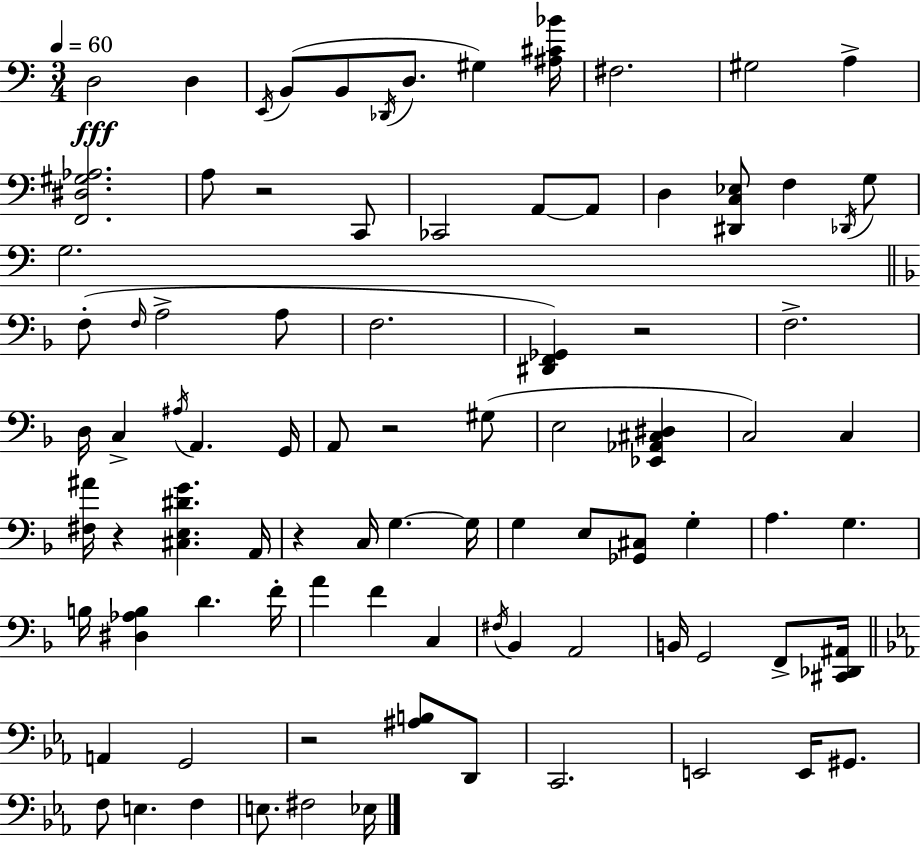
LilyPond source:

{
  \clef bass
  \numericTimeSignature
  \time 3/4
  \key c \major
  \tempo 4 = 60
  d2\fff d4 | \acciaccatura { e,16 }( b,8 b,8 \acciaccatura { des,16 } d8. gis4) <ais cis' bes'>16 | fis2. | gis2 a4-> | \break <f, dis gis aes>2. | a8 r2 c,8 | ces,2 a,8~ a,8 | d4 <dis, c ees>8 f4 \acciaccatura { des,16 } g8 | \break g2. | \bar "||" \break \key f \major f8-.( \grace { f16 } a2-> a8 | f2. | <dis, f, ges,>4) r2 | f2.-> | \break d16 c4-> \acciaccatura { ais16 } a,4. g,16 | a,8 r2 gis8( | e2 <ees, aes, cis dis>4 | c2) c4 | \break <fis ais'>16 r4 <cis e dis' g'>4. a,16 | r4 c16 g4.~ g16 | g4 e8 <ges, cis>8 g4-. | a4. g4. | \break b16 <dis aes b>4 d'4. f'16-. | a'4 f'4 c4 | \acciaccatura { fis16 } bes,4 a,2 | b,16 g,2 f,8-> <cis, des, ais,>16 | \break \bar "||" \break \key ees \major a,4 g,2 | r2 <ais b>8 d,8 | c,2. | e,2 e,16 gis,8. | \break f8 e4. f4 | e8. fis2 ees16 | \bar "|."
}